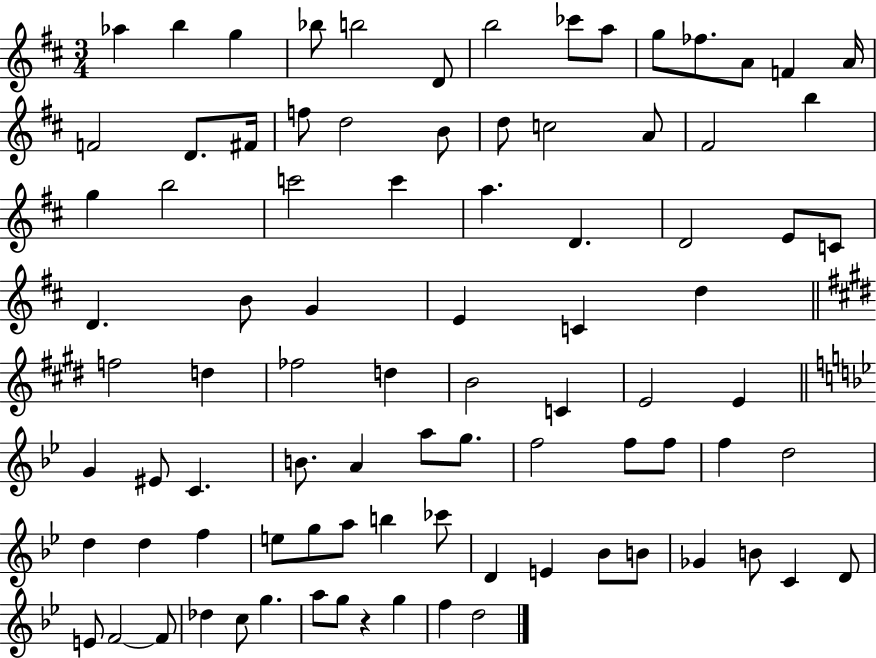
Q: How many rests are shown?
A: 1